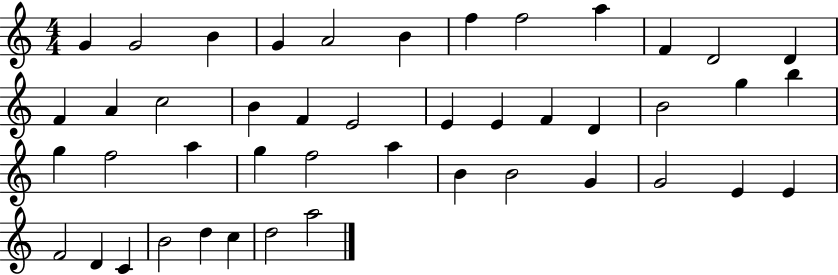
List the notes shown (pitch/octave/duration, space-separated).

G4/q G4/h B4/q G4/q A4/h B4/q F5/q F5/h A5/q F4/q D4/h D4/q F4/q A4/q C5/h B4/q F4/q E4/h E4/q E4/q F4/q D4/q B4/h G5/q B5/q G5/q F5/h A5/q G5/q F5/h A5/q B4/q B4/h G4/q G4/h E4/q E4/q F4/h D4/q C4/q B4/h D5/q C5/q D5/h A5/h